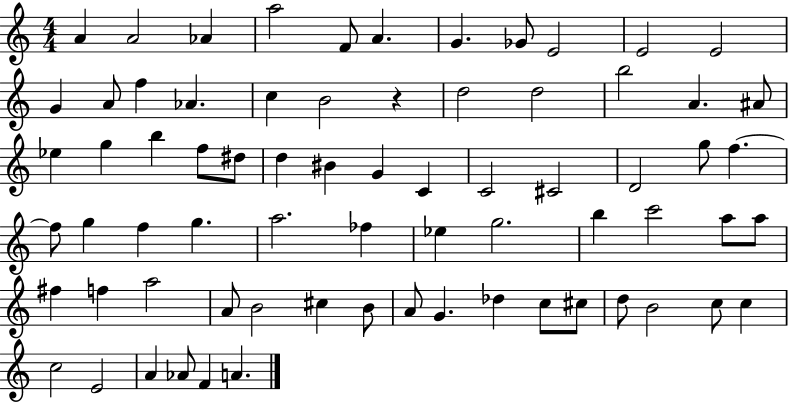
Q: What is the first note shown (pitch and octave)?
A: A4